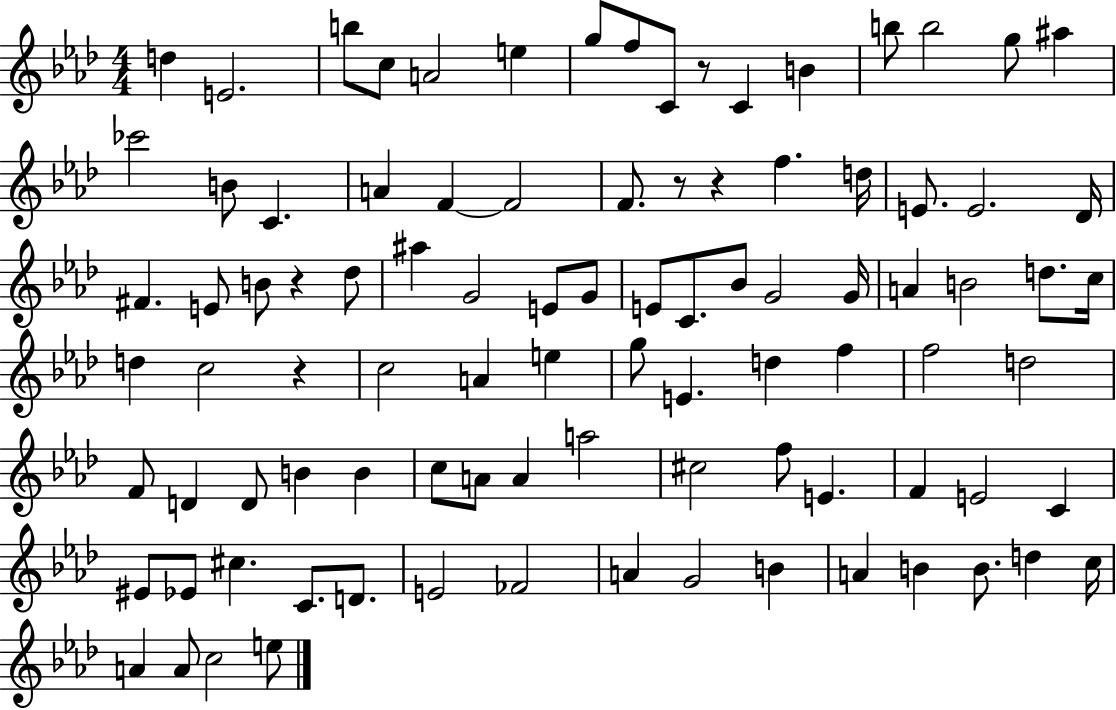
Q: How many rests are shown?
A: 5